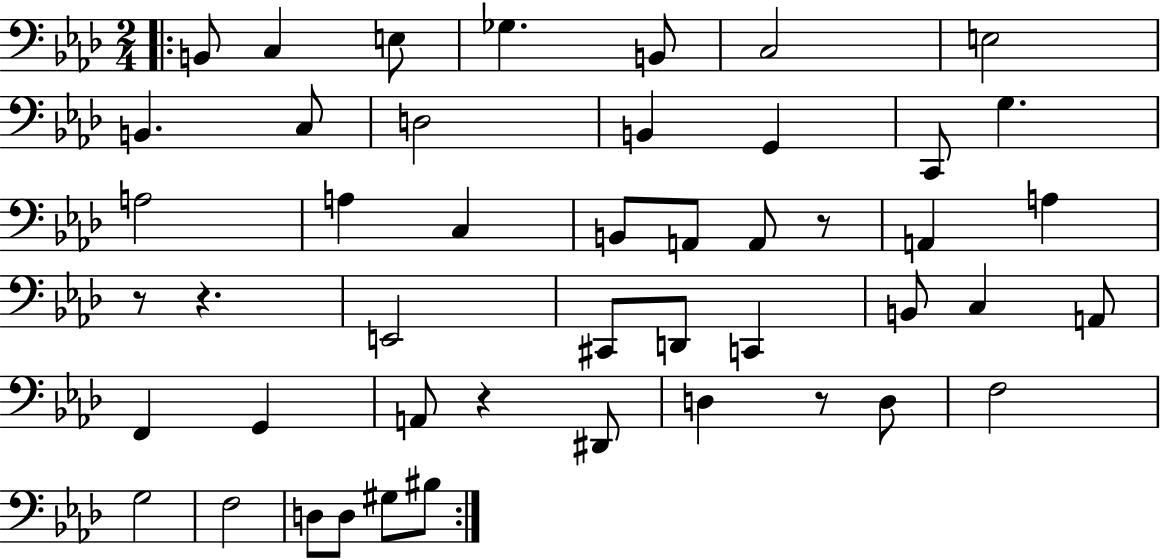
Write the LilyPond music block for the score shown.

{
  \clef bass
  \numericTimeSignature
  \time 2/4
  \key aes \major
  \repeat volta 2 { \bar ".|:" b,8 c4 e8 | ges4. b,8 | c2 | e2 | \break b,4. c8 | d2 | b,4 g,4 | c,8 g4. | \break a2 | a4 c4 | b,8 a,8 a,8 r8 | a,4 a4 | \break r8 r4. | e,2 | cis,8 d,8 c,4 | b,8 c4 a,8 | \break f,4 g,4 | a,8 r4 dis,8 | d4 r8 d8 | f2 | \break g2 | f2 | d8 d8 gis8 bis8 | }
}